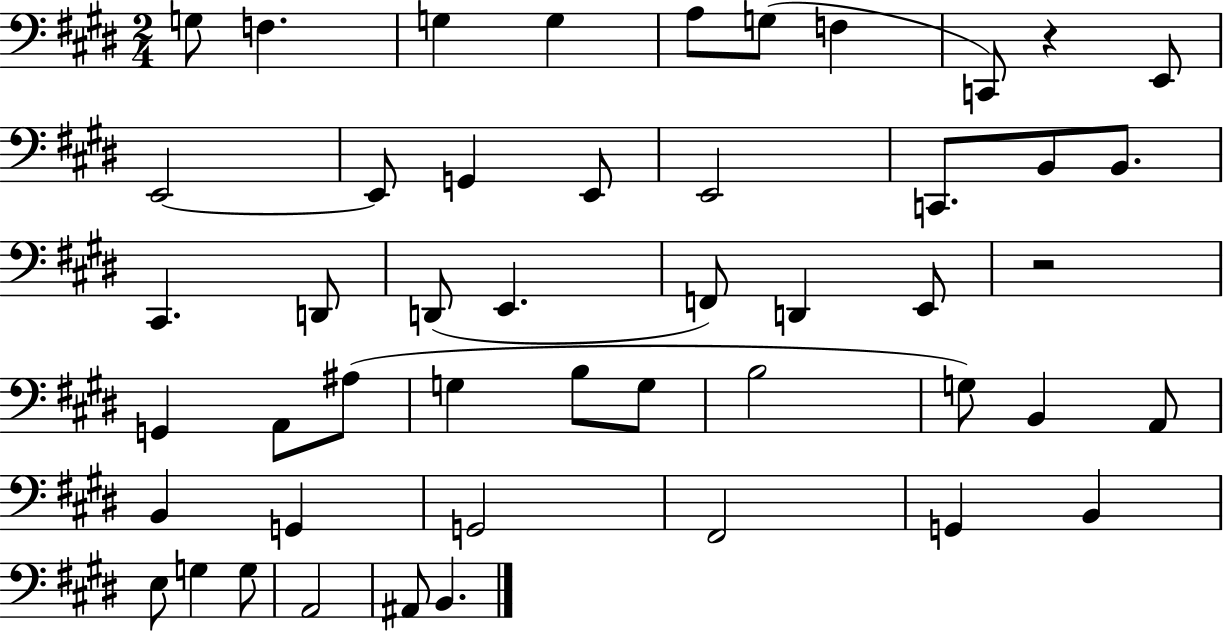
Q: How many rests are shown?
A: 2